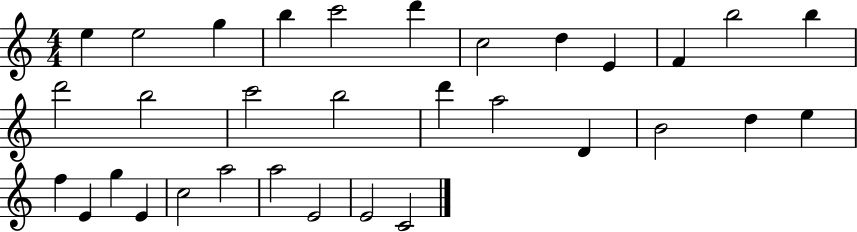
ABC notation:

X:1
T:
M:4/4
L:1/8
K:C
e2 e4 g2 | b2 c'4 d'2 | c4 d2 E2 | F2 b4 b2 |
d'4 b4 | c'4 b4 | d'2 a4 D2 | B4 d2 e2 |
f2 E2 g2 E2 | c4 a4 | a4 E4 | E4 C4 |]